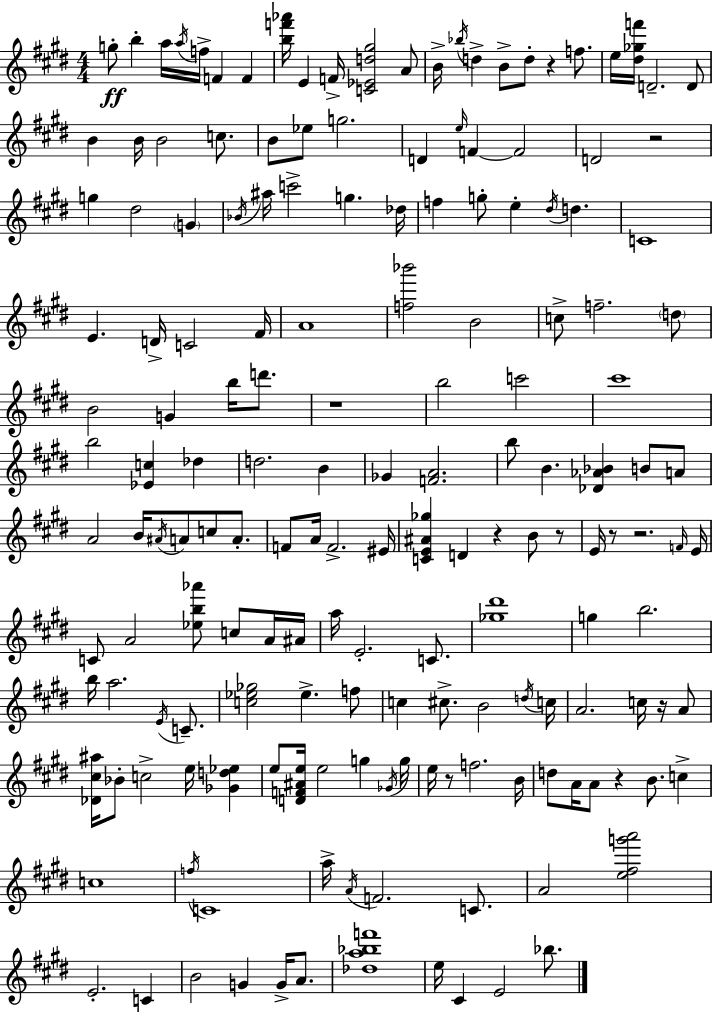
G5/e B5/q A5/s {A5/s} F5/s F4/q F4/q [B5,F6,Ab6]/s E4/q F4/s [C4,Eb4,D5,G#5]/h A4/e B4/s {Bb5/s} D5/q B4/e D5/e R/q F5/e. E5/s [D#5,Gb5,F6]/s D4/h. D4/e B4/q B4/s B4/h C5/e. B4/e Eb5/e G5/h. D4/q {E5/s} F4/q F4/h D4/h R/h G5/q D#5/h G4/q {Bb4/s} A#5/s C6/h G5/q. Db5/s F5/q G5/e E5/q {D#5/s} D5/q. C4/w E4/q. D4/s C4/h F#4/s A4/w [F5,Bb6]/h B4/h C5/e F5/h. D5/e B4/h G4/q B5/s D6/e. R/w B5/h C6/h C#6/w B5/h [Eb4,C5]/q Db5/q D5/h. B4/q Gb4/q [F4,A4]/h. B5/e B4/q. [Db4,Ab4,Bb4]/q B4/e A4/e A4/h B4/s {A#4/s} A4/e C5/e A4/e. F4/e A4/s F4/h. E#4/s [C4,E4,A#4,Gb5]/q D4/q R/q B4/e R/e E4/s R/e R/h. {F4/s} E4/s C4/e A4/h [Eb5,B5,Ab6]/e C5/e A4/s A#4/s A5/s E4/h. C4/e. [Gb5,D#6]/w G5/q B5/h. B5/s A5/h. {E4/s} C4/e. [C5,Eb5,Gb5]/h Eb5/q. F5/e C5/q C#5/e. B4/h {D5/s} C5/s A4/h. C5/s R/s A4/e [Db4,C#5,A#5]/s Bb4/e C5/h E5/s [Gb4,D5,Eb5]/q E5/e [D4,F4,A#4,E5]/s E5/h G5/q {Gb4/s} G5/s E5/s R/e F5/h. B4/s D5/e A4/s A4/e R/q B4/e. C5/q C5/w {F5/s} C4/w A5/s {A4/s} F4/h. C4/e. A4/h [E5,F#5,G6,A6]/h E4/h. C4/q B4/h G4/q G4/s A4/e. [Db5,A5,Bb5,F6]/w E5/s C#4/q E4/h Bb5/e.